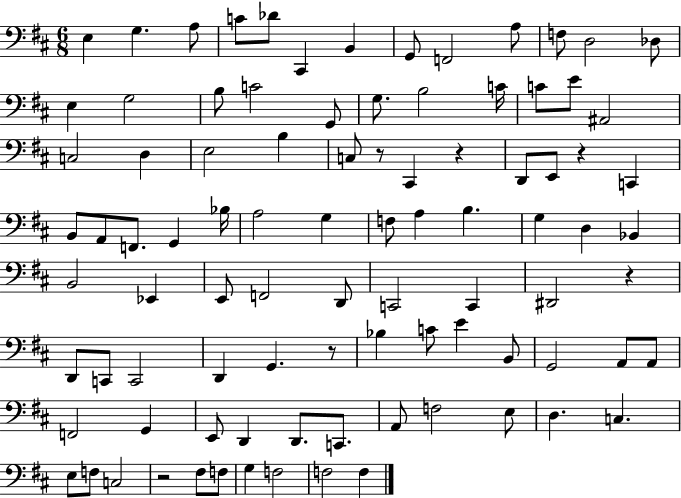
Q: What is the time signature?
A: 6/8